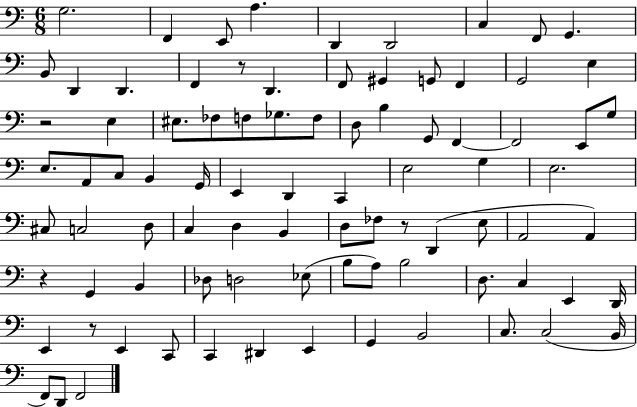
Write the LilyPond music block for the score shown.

{
  \clef bass
  \numericTimeSignature
  \time 6/8
  \key c \major
  g2. | f,4 e,8 a4. | d,4 d,2 | c4 f,8 g,4. | \break b,8 d,4 d,4. | f,4 r8 d,4. | f,8 gis,4 g,8 f,4 | g,2 e4 | \break r2 e4 | eis8. fes8 f8 ges8. f8 | d8 b4 g,8 f,4~ | f,2 e,8 g8 | \break e8. a,8 c8 b,4 g,16 | e,4 d,4 c,4 | e2 g4 | e2. | \break cis8 c2 d8 | c4 d4 b,4 | d8 fes8 r8 d,4( e8 | a,2 a,4) | \break r4 g,4 b,4 | des8 d2 ees8( | b8 a8) b2 | d8. c4 e,4 d,16 | \break e,4 r8 e,4 c,8 | c,4 dis,4 e,4 | g,4 b,2 | c8. c2( b,16 | \break f,8) d,8 f,2 | \bar "|."
}